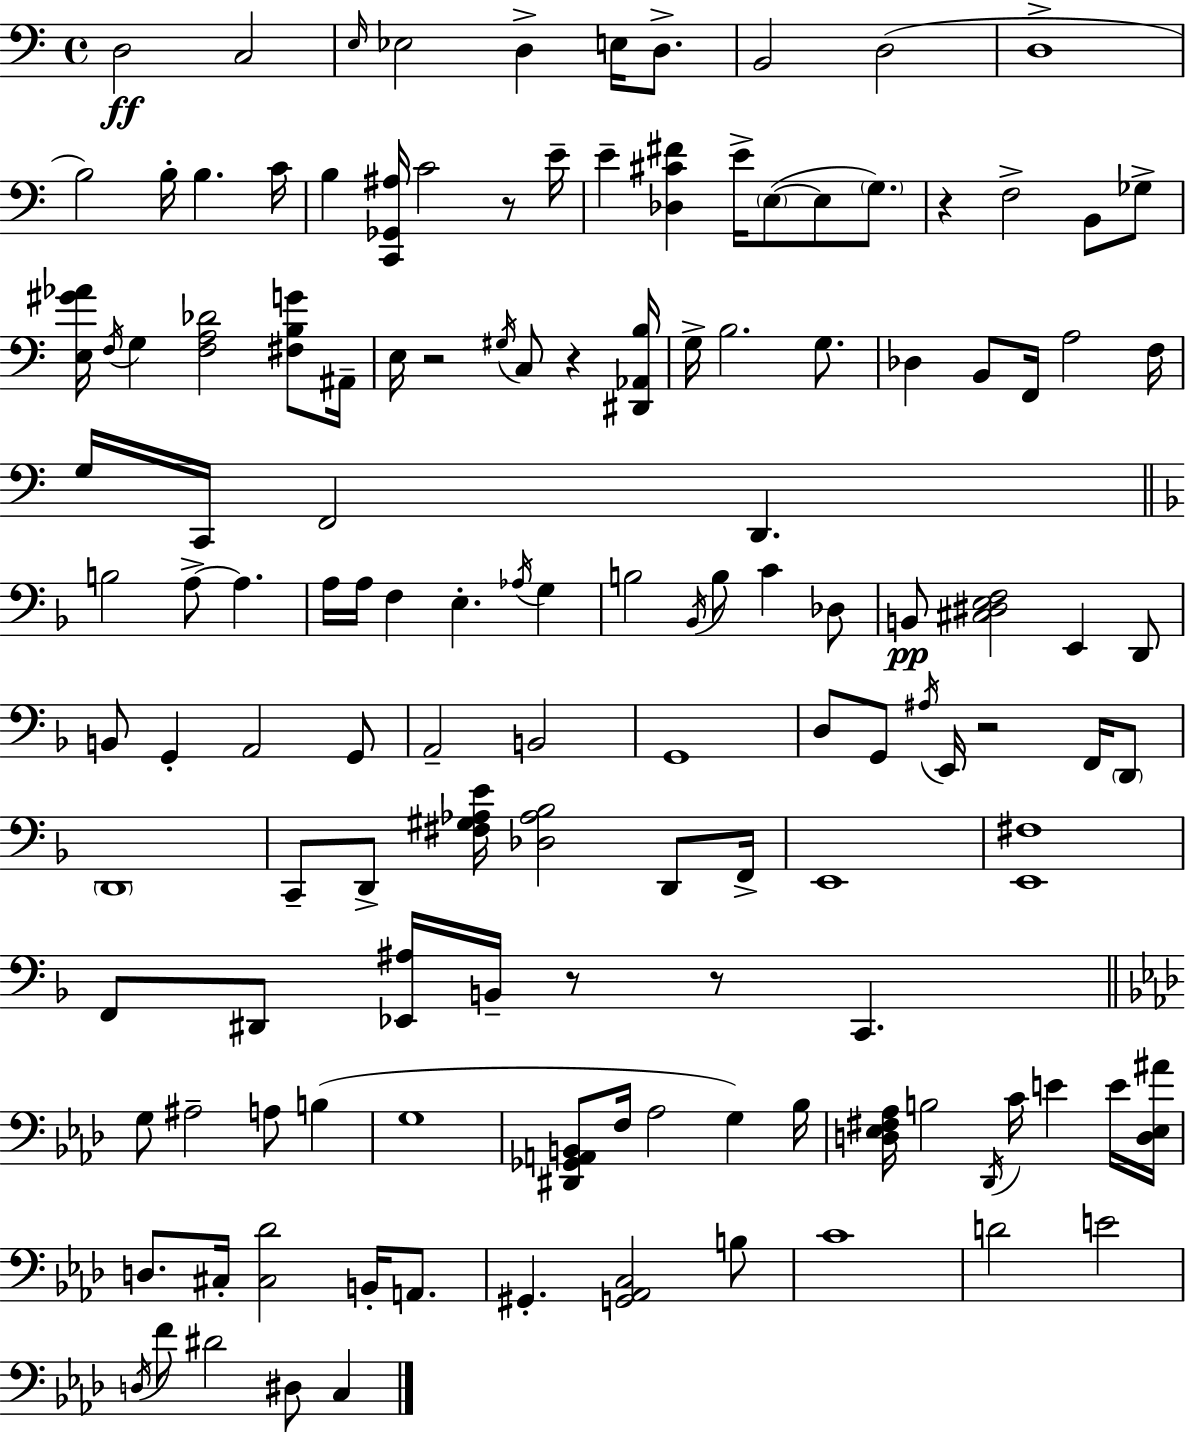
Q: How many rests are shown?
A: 7